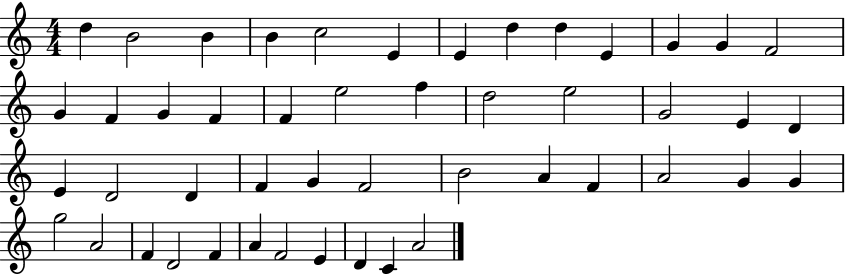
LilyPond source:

{
  \clef treble
  \numericTimeSignature
  \time 4/4
  \key c \major
  d''4 b'2 b'4 | b'4 c''2 e'4 | e'4 d''4 d''4 e'4 | g'4 g'4 f'2 | \break g'4 f'4 g'4 f'4 | f'4 e''2 f''4 | d''2 e''2 | g'2 e'4 d'4 | \break e'4 d'2 d'4 | f'4 g'4 f'2 | b'2 a'4 f'4 | a'2 g'4 g'4 | \break g''2 a'2 | f'4 d'2 f'4 | a'4 f'2 e'4 | d'4 c'4 a'2 | \break \bar "|."
}